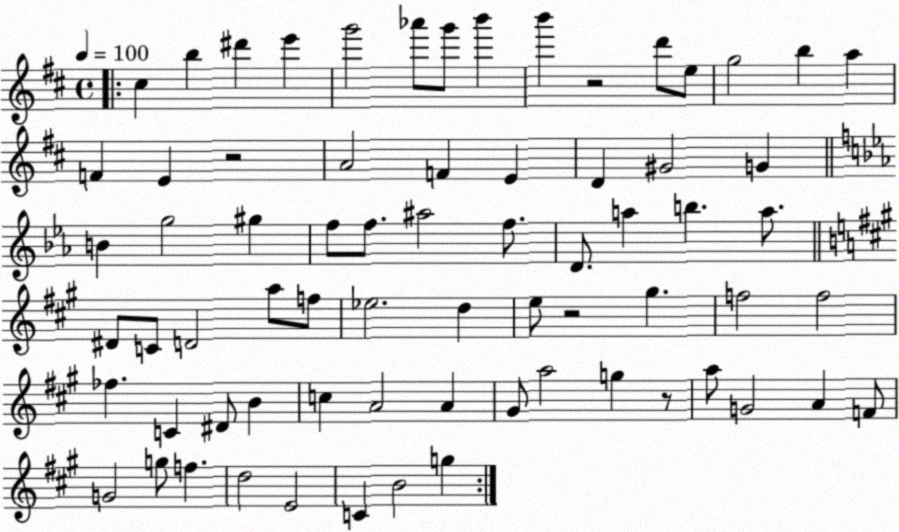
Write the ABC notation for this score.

X:1
T:
M:C
L:1/8
Q:1/4=100
K:D
|: c2 b2 ^d'2 e'2 | g'4 _a' g' b'2 | b'2 z4 d' e | g4 b2 a2 |
=F2 E2 z4 | A4 =F2 E2 | D2 ^G4 =G2 ||
K:Cm
=B2 g4 ^g2 | f f3/2 ^a4 f3/2 | D3/2 =a2 =b3 =a3/2 ||
K:A
^D =C =D4 a =f | _e6 d2 | e z4 g3 | =f4 =f4 |
_f3 =C2 ^D B2 | =c2 A4 A2 | G a4 =g2 z | a =G4 A2 =F |
=G4 =g =f3 | d4 E4 | =C2 B4 =g2 :|